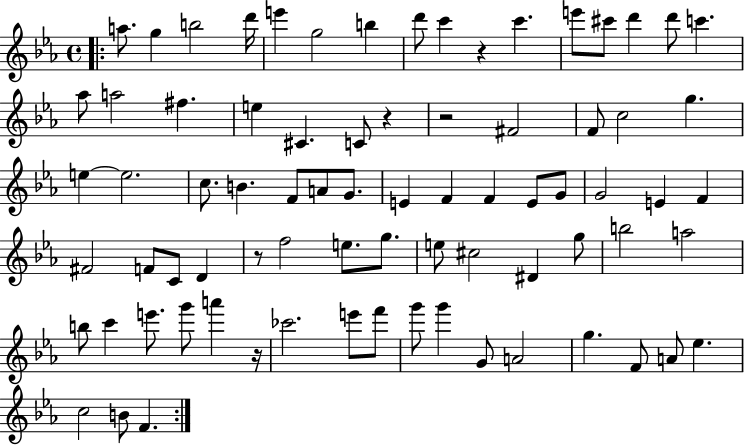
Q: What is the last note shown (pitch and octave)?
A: F4